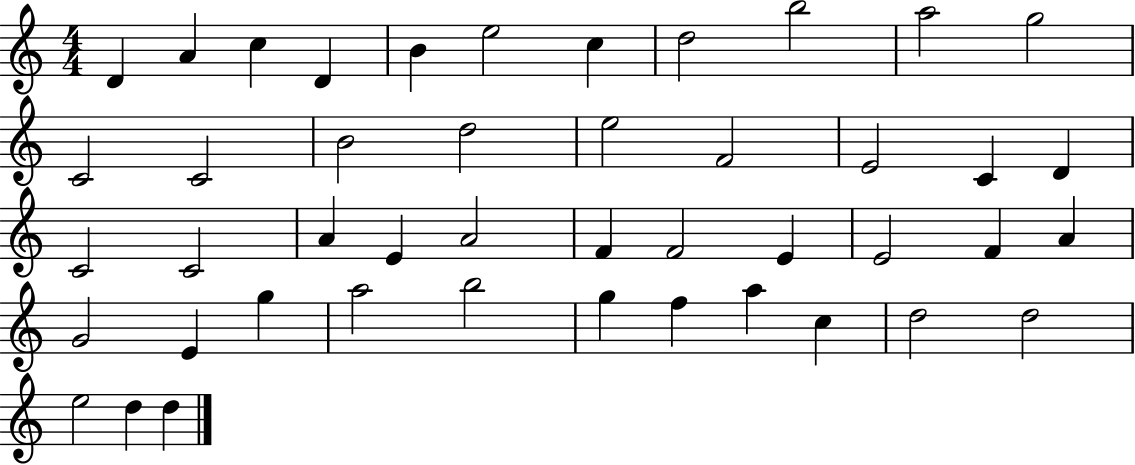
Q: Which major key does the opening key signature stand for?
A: C major